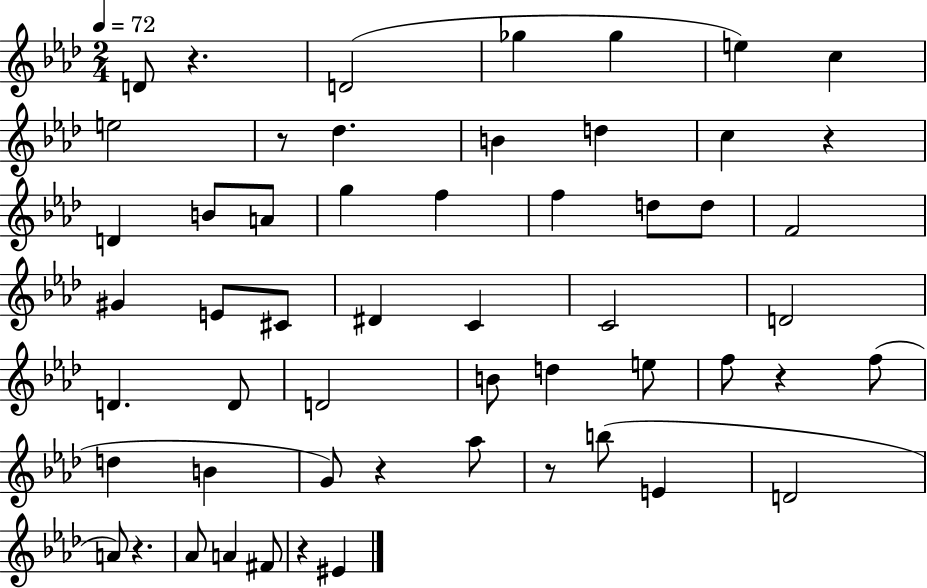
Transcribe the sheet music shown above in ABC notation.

X:1
T:
M:2/4
L:1/8
Q:1/4=72
K:Ab
=D z3 | (=D4 | _g2 _g2 | =e2) c2 |
=e4 | z d3 | =B2 =d2 | c2 z2 |
=D2 =B =A | g2 f2 | f2 =d =d | F4 |
^G2 =E ^C | ^D2 C2 | C4 | =D4 |
=D3 =D | =D4 | =B =d2 =e | f z2 (f |
=d2 =B2 | G) z2 a | z (=b =E2 | =D4 |
=A) z3 | A =A2 ^F | z2 ^E2 |]